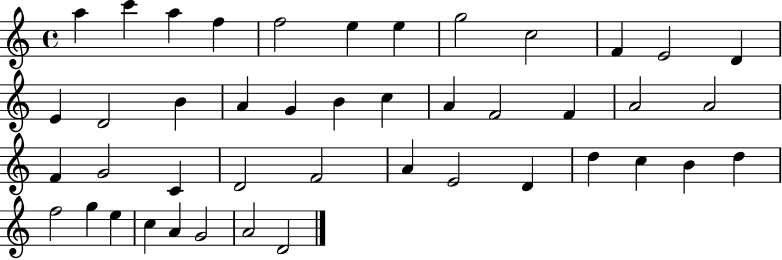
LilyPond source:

{
  \clef treble
  \time 4/4
  \defaultTimeSignature
  \key c \major
  a''4 c'''4 a''4 f''4 | f''2 e''4 e''4 | g''2 c''2 | f'4 e'2 d'4 | \break e'4 d'2 b'4 | a'4 g'4 b'4 c''4 | a'4 f'2 f'4 | a'2 a'2 | \break f'4 g'2 c'4 | d'2 f'2 | a'4 e'2 d'4 | d''4 c''4 b'4 d''4 | \break f''2 g''4 e''4 | c''4 a'4 g'2 | a'2 d'2 | \bar "|."
}